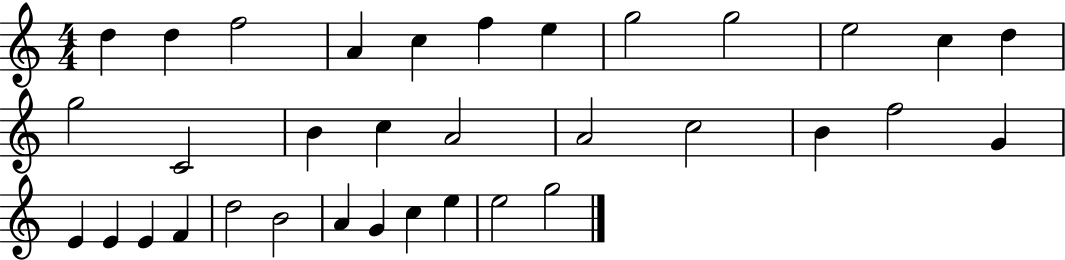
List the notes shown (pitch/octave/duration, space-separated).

D5/q D5/q F5/h A4/q C5/q F5/q E5/q G5/h G5/h E5/h C5/q D5/q G5/h C4/h B4/q C5/q A4/h A4/h C5/h B4/q F5/h G4/q E4/q E4/q E4/q F4/q D5/h B4/h A4/q G4/q C5/q E5/q E5/h G5/h